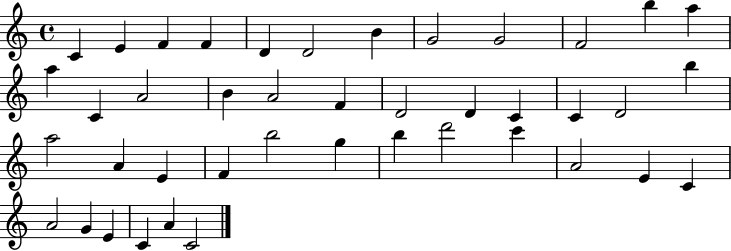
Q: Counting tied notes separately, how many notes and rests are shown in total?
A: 42